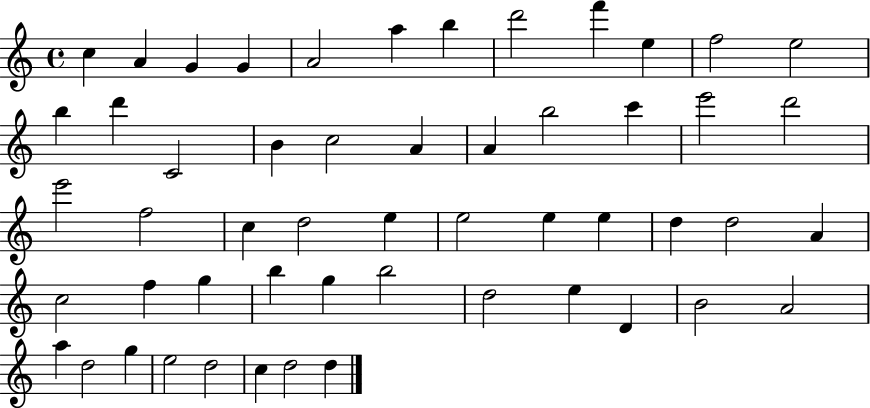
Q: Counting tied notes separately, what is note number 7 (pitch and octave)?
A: B5